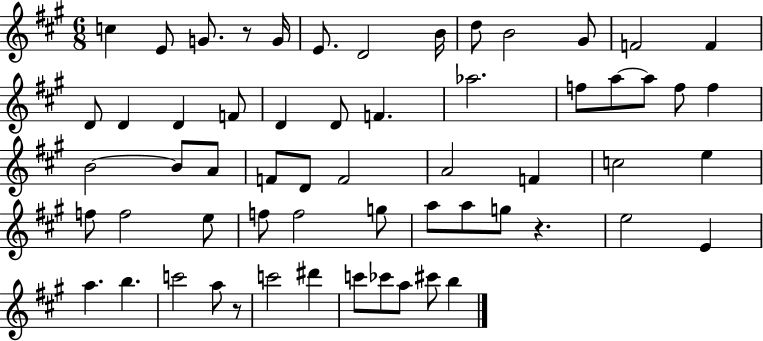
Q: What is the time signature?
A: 6/8